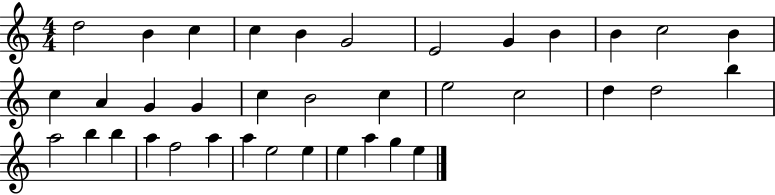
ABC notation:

X:1
T:
M:4/4
L:1/8
K:C
d4 B2 c2 | c2 B2 G4 | E4 G2 B2 | B2 c4 B2 |
c2 A2 G2 G2 | c2 B4 c2 | e4 c4 | d2 d4 b2 |
a4 b2 b2 | a2 f4 a2 | a2 e4 e2 | e2 a2 g2 e2 |]